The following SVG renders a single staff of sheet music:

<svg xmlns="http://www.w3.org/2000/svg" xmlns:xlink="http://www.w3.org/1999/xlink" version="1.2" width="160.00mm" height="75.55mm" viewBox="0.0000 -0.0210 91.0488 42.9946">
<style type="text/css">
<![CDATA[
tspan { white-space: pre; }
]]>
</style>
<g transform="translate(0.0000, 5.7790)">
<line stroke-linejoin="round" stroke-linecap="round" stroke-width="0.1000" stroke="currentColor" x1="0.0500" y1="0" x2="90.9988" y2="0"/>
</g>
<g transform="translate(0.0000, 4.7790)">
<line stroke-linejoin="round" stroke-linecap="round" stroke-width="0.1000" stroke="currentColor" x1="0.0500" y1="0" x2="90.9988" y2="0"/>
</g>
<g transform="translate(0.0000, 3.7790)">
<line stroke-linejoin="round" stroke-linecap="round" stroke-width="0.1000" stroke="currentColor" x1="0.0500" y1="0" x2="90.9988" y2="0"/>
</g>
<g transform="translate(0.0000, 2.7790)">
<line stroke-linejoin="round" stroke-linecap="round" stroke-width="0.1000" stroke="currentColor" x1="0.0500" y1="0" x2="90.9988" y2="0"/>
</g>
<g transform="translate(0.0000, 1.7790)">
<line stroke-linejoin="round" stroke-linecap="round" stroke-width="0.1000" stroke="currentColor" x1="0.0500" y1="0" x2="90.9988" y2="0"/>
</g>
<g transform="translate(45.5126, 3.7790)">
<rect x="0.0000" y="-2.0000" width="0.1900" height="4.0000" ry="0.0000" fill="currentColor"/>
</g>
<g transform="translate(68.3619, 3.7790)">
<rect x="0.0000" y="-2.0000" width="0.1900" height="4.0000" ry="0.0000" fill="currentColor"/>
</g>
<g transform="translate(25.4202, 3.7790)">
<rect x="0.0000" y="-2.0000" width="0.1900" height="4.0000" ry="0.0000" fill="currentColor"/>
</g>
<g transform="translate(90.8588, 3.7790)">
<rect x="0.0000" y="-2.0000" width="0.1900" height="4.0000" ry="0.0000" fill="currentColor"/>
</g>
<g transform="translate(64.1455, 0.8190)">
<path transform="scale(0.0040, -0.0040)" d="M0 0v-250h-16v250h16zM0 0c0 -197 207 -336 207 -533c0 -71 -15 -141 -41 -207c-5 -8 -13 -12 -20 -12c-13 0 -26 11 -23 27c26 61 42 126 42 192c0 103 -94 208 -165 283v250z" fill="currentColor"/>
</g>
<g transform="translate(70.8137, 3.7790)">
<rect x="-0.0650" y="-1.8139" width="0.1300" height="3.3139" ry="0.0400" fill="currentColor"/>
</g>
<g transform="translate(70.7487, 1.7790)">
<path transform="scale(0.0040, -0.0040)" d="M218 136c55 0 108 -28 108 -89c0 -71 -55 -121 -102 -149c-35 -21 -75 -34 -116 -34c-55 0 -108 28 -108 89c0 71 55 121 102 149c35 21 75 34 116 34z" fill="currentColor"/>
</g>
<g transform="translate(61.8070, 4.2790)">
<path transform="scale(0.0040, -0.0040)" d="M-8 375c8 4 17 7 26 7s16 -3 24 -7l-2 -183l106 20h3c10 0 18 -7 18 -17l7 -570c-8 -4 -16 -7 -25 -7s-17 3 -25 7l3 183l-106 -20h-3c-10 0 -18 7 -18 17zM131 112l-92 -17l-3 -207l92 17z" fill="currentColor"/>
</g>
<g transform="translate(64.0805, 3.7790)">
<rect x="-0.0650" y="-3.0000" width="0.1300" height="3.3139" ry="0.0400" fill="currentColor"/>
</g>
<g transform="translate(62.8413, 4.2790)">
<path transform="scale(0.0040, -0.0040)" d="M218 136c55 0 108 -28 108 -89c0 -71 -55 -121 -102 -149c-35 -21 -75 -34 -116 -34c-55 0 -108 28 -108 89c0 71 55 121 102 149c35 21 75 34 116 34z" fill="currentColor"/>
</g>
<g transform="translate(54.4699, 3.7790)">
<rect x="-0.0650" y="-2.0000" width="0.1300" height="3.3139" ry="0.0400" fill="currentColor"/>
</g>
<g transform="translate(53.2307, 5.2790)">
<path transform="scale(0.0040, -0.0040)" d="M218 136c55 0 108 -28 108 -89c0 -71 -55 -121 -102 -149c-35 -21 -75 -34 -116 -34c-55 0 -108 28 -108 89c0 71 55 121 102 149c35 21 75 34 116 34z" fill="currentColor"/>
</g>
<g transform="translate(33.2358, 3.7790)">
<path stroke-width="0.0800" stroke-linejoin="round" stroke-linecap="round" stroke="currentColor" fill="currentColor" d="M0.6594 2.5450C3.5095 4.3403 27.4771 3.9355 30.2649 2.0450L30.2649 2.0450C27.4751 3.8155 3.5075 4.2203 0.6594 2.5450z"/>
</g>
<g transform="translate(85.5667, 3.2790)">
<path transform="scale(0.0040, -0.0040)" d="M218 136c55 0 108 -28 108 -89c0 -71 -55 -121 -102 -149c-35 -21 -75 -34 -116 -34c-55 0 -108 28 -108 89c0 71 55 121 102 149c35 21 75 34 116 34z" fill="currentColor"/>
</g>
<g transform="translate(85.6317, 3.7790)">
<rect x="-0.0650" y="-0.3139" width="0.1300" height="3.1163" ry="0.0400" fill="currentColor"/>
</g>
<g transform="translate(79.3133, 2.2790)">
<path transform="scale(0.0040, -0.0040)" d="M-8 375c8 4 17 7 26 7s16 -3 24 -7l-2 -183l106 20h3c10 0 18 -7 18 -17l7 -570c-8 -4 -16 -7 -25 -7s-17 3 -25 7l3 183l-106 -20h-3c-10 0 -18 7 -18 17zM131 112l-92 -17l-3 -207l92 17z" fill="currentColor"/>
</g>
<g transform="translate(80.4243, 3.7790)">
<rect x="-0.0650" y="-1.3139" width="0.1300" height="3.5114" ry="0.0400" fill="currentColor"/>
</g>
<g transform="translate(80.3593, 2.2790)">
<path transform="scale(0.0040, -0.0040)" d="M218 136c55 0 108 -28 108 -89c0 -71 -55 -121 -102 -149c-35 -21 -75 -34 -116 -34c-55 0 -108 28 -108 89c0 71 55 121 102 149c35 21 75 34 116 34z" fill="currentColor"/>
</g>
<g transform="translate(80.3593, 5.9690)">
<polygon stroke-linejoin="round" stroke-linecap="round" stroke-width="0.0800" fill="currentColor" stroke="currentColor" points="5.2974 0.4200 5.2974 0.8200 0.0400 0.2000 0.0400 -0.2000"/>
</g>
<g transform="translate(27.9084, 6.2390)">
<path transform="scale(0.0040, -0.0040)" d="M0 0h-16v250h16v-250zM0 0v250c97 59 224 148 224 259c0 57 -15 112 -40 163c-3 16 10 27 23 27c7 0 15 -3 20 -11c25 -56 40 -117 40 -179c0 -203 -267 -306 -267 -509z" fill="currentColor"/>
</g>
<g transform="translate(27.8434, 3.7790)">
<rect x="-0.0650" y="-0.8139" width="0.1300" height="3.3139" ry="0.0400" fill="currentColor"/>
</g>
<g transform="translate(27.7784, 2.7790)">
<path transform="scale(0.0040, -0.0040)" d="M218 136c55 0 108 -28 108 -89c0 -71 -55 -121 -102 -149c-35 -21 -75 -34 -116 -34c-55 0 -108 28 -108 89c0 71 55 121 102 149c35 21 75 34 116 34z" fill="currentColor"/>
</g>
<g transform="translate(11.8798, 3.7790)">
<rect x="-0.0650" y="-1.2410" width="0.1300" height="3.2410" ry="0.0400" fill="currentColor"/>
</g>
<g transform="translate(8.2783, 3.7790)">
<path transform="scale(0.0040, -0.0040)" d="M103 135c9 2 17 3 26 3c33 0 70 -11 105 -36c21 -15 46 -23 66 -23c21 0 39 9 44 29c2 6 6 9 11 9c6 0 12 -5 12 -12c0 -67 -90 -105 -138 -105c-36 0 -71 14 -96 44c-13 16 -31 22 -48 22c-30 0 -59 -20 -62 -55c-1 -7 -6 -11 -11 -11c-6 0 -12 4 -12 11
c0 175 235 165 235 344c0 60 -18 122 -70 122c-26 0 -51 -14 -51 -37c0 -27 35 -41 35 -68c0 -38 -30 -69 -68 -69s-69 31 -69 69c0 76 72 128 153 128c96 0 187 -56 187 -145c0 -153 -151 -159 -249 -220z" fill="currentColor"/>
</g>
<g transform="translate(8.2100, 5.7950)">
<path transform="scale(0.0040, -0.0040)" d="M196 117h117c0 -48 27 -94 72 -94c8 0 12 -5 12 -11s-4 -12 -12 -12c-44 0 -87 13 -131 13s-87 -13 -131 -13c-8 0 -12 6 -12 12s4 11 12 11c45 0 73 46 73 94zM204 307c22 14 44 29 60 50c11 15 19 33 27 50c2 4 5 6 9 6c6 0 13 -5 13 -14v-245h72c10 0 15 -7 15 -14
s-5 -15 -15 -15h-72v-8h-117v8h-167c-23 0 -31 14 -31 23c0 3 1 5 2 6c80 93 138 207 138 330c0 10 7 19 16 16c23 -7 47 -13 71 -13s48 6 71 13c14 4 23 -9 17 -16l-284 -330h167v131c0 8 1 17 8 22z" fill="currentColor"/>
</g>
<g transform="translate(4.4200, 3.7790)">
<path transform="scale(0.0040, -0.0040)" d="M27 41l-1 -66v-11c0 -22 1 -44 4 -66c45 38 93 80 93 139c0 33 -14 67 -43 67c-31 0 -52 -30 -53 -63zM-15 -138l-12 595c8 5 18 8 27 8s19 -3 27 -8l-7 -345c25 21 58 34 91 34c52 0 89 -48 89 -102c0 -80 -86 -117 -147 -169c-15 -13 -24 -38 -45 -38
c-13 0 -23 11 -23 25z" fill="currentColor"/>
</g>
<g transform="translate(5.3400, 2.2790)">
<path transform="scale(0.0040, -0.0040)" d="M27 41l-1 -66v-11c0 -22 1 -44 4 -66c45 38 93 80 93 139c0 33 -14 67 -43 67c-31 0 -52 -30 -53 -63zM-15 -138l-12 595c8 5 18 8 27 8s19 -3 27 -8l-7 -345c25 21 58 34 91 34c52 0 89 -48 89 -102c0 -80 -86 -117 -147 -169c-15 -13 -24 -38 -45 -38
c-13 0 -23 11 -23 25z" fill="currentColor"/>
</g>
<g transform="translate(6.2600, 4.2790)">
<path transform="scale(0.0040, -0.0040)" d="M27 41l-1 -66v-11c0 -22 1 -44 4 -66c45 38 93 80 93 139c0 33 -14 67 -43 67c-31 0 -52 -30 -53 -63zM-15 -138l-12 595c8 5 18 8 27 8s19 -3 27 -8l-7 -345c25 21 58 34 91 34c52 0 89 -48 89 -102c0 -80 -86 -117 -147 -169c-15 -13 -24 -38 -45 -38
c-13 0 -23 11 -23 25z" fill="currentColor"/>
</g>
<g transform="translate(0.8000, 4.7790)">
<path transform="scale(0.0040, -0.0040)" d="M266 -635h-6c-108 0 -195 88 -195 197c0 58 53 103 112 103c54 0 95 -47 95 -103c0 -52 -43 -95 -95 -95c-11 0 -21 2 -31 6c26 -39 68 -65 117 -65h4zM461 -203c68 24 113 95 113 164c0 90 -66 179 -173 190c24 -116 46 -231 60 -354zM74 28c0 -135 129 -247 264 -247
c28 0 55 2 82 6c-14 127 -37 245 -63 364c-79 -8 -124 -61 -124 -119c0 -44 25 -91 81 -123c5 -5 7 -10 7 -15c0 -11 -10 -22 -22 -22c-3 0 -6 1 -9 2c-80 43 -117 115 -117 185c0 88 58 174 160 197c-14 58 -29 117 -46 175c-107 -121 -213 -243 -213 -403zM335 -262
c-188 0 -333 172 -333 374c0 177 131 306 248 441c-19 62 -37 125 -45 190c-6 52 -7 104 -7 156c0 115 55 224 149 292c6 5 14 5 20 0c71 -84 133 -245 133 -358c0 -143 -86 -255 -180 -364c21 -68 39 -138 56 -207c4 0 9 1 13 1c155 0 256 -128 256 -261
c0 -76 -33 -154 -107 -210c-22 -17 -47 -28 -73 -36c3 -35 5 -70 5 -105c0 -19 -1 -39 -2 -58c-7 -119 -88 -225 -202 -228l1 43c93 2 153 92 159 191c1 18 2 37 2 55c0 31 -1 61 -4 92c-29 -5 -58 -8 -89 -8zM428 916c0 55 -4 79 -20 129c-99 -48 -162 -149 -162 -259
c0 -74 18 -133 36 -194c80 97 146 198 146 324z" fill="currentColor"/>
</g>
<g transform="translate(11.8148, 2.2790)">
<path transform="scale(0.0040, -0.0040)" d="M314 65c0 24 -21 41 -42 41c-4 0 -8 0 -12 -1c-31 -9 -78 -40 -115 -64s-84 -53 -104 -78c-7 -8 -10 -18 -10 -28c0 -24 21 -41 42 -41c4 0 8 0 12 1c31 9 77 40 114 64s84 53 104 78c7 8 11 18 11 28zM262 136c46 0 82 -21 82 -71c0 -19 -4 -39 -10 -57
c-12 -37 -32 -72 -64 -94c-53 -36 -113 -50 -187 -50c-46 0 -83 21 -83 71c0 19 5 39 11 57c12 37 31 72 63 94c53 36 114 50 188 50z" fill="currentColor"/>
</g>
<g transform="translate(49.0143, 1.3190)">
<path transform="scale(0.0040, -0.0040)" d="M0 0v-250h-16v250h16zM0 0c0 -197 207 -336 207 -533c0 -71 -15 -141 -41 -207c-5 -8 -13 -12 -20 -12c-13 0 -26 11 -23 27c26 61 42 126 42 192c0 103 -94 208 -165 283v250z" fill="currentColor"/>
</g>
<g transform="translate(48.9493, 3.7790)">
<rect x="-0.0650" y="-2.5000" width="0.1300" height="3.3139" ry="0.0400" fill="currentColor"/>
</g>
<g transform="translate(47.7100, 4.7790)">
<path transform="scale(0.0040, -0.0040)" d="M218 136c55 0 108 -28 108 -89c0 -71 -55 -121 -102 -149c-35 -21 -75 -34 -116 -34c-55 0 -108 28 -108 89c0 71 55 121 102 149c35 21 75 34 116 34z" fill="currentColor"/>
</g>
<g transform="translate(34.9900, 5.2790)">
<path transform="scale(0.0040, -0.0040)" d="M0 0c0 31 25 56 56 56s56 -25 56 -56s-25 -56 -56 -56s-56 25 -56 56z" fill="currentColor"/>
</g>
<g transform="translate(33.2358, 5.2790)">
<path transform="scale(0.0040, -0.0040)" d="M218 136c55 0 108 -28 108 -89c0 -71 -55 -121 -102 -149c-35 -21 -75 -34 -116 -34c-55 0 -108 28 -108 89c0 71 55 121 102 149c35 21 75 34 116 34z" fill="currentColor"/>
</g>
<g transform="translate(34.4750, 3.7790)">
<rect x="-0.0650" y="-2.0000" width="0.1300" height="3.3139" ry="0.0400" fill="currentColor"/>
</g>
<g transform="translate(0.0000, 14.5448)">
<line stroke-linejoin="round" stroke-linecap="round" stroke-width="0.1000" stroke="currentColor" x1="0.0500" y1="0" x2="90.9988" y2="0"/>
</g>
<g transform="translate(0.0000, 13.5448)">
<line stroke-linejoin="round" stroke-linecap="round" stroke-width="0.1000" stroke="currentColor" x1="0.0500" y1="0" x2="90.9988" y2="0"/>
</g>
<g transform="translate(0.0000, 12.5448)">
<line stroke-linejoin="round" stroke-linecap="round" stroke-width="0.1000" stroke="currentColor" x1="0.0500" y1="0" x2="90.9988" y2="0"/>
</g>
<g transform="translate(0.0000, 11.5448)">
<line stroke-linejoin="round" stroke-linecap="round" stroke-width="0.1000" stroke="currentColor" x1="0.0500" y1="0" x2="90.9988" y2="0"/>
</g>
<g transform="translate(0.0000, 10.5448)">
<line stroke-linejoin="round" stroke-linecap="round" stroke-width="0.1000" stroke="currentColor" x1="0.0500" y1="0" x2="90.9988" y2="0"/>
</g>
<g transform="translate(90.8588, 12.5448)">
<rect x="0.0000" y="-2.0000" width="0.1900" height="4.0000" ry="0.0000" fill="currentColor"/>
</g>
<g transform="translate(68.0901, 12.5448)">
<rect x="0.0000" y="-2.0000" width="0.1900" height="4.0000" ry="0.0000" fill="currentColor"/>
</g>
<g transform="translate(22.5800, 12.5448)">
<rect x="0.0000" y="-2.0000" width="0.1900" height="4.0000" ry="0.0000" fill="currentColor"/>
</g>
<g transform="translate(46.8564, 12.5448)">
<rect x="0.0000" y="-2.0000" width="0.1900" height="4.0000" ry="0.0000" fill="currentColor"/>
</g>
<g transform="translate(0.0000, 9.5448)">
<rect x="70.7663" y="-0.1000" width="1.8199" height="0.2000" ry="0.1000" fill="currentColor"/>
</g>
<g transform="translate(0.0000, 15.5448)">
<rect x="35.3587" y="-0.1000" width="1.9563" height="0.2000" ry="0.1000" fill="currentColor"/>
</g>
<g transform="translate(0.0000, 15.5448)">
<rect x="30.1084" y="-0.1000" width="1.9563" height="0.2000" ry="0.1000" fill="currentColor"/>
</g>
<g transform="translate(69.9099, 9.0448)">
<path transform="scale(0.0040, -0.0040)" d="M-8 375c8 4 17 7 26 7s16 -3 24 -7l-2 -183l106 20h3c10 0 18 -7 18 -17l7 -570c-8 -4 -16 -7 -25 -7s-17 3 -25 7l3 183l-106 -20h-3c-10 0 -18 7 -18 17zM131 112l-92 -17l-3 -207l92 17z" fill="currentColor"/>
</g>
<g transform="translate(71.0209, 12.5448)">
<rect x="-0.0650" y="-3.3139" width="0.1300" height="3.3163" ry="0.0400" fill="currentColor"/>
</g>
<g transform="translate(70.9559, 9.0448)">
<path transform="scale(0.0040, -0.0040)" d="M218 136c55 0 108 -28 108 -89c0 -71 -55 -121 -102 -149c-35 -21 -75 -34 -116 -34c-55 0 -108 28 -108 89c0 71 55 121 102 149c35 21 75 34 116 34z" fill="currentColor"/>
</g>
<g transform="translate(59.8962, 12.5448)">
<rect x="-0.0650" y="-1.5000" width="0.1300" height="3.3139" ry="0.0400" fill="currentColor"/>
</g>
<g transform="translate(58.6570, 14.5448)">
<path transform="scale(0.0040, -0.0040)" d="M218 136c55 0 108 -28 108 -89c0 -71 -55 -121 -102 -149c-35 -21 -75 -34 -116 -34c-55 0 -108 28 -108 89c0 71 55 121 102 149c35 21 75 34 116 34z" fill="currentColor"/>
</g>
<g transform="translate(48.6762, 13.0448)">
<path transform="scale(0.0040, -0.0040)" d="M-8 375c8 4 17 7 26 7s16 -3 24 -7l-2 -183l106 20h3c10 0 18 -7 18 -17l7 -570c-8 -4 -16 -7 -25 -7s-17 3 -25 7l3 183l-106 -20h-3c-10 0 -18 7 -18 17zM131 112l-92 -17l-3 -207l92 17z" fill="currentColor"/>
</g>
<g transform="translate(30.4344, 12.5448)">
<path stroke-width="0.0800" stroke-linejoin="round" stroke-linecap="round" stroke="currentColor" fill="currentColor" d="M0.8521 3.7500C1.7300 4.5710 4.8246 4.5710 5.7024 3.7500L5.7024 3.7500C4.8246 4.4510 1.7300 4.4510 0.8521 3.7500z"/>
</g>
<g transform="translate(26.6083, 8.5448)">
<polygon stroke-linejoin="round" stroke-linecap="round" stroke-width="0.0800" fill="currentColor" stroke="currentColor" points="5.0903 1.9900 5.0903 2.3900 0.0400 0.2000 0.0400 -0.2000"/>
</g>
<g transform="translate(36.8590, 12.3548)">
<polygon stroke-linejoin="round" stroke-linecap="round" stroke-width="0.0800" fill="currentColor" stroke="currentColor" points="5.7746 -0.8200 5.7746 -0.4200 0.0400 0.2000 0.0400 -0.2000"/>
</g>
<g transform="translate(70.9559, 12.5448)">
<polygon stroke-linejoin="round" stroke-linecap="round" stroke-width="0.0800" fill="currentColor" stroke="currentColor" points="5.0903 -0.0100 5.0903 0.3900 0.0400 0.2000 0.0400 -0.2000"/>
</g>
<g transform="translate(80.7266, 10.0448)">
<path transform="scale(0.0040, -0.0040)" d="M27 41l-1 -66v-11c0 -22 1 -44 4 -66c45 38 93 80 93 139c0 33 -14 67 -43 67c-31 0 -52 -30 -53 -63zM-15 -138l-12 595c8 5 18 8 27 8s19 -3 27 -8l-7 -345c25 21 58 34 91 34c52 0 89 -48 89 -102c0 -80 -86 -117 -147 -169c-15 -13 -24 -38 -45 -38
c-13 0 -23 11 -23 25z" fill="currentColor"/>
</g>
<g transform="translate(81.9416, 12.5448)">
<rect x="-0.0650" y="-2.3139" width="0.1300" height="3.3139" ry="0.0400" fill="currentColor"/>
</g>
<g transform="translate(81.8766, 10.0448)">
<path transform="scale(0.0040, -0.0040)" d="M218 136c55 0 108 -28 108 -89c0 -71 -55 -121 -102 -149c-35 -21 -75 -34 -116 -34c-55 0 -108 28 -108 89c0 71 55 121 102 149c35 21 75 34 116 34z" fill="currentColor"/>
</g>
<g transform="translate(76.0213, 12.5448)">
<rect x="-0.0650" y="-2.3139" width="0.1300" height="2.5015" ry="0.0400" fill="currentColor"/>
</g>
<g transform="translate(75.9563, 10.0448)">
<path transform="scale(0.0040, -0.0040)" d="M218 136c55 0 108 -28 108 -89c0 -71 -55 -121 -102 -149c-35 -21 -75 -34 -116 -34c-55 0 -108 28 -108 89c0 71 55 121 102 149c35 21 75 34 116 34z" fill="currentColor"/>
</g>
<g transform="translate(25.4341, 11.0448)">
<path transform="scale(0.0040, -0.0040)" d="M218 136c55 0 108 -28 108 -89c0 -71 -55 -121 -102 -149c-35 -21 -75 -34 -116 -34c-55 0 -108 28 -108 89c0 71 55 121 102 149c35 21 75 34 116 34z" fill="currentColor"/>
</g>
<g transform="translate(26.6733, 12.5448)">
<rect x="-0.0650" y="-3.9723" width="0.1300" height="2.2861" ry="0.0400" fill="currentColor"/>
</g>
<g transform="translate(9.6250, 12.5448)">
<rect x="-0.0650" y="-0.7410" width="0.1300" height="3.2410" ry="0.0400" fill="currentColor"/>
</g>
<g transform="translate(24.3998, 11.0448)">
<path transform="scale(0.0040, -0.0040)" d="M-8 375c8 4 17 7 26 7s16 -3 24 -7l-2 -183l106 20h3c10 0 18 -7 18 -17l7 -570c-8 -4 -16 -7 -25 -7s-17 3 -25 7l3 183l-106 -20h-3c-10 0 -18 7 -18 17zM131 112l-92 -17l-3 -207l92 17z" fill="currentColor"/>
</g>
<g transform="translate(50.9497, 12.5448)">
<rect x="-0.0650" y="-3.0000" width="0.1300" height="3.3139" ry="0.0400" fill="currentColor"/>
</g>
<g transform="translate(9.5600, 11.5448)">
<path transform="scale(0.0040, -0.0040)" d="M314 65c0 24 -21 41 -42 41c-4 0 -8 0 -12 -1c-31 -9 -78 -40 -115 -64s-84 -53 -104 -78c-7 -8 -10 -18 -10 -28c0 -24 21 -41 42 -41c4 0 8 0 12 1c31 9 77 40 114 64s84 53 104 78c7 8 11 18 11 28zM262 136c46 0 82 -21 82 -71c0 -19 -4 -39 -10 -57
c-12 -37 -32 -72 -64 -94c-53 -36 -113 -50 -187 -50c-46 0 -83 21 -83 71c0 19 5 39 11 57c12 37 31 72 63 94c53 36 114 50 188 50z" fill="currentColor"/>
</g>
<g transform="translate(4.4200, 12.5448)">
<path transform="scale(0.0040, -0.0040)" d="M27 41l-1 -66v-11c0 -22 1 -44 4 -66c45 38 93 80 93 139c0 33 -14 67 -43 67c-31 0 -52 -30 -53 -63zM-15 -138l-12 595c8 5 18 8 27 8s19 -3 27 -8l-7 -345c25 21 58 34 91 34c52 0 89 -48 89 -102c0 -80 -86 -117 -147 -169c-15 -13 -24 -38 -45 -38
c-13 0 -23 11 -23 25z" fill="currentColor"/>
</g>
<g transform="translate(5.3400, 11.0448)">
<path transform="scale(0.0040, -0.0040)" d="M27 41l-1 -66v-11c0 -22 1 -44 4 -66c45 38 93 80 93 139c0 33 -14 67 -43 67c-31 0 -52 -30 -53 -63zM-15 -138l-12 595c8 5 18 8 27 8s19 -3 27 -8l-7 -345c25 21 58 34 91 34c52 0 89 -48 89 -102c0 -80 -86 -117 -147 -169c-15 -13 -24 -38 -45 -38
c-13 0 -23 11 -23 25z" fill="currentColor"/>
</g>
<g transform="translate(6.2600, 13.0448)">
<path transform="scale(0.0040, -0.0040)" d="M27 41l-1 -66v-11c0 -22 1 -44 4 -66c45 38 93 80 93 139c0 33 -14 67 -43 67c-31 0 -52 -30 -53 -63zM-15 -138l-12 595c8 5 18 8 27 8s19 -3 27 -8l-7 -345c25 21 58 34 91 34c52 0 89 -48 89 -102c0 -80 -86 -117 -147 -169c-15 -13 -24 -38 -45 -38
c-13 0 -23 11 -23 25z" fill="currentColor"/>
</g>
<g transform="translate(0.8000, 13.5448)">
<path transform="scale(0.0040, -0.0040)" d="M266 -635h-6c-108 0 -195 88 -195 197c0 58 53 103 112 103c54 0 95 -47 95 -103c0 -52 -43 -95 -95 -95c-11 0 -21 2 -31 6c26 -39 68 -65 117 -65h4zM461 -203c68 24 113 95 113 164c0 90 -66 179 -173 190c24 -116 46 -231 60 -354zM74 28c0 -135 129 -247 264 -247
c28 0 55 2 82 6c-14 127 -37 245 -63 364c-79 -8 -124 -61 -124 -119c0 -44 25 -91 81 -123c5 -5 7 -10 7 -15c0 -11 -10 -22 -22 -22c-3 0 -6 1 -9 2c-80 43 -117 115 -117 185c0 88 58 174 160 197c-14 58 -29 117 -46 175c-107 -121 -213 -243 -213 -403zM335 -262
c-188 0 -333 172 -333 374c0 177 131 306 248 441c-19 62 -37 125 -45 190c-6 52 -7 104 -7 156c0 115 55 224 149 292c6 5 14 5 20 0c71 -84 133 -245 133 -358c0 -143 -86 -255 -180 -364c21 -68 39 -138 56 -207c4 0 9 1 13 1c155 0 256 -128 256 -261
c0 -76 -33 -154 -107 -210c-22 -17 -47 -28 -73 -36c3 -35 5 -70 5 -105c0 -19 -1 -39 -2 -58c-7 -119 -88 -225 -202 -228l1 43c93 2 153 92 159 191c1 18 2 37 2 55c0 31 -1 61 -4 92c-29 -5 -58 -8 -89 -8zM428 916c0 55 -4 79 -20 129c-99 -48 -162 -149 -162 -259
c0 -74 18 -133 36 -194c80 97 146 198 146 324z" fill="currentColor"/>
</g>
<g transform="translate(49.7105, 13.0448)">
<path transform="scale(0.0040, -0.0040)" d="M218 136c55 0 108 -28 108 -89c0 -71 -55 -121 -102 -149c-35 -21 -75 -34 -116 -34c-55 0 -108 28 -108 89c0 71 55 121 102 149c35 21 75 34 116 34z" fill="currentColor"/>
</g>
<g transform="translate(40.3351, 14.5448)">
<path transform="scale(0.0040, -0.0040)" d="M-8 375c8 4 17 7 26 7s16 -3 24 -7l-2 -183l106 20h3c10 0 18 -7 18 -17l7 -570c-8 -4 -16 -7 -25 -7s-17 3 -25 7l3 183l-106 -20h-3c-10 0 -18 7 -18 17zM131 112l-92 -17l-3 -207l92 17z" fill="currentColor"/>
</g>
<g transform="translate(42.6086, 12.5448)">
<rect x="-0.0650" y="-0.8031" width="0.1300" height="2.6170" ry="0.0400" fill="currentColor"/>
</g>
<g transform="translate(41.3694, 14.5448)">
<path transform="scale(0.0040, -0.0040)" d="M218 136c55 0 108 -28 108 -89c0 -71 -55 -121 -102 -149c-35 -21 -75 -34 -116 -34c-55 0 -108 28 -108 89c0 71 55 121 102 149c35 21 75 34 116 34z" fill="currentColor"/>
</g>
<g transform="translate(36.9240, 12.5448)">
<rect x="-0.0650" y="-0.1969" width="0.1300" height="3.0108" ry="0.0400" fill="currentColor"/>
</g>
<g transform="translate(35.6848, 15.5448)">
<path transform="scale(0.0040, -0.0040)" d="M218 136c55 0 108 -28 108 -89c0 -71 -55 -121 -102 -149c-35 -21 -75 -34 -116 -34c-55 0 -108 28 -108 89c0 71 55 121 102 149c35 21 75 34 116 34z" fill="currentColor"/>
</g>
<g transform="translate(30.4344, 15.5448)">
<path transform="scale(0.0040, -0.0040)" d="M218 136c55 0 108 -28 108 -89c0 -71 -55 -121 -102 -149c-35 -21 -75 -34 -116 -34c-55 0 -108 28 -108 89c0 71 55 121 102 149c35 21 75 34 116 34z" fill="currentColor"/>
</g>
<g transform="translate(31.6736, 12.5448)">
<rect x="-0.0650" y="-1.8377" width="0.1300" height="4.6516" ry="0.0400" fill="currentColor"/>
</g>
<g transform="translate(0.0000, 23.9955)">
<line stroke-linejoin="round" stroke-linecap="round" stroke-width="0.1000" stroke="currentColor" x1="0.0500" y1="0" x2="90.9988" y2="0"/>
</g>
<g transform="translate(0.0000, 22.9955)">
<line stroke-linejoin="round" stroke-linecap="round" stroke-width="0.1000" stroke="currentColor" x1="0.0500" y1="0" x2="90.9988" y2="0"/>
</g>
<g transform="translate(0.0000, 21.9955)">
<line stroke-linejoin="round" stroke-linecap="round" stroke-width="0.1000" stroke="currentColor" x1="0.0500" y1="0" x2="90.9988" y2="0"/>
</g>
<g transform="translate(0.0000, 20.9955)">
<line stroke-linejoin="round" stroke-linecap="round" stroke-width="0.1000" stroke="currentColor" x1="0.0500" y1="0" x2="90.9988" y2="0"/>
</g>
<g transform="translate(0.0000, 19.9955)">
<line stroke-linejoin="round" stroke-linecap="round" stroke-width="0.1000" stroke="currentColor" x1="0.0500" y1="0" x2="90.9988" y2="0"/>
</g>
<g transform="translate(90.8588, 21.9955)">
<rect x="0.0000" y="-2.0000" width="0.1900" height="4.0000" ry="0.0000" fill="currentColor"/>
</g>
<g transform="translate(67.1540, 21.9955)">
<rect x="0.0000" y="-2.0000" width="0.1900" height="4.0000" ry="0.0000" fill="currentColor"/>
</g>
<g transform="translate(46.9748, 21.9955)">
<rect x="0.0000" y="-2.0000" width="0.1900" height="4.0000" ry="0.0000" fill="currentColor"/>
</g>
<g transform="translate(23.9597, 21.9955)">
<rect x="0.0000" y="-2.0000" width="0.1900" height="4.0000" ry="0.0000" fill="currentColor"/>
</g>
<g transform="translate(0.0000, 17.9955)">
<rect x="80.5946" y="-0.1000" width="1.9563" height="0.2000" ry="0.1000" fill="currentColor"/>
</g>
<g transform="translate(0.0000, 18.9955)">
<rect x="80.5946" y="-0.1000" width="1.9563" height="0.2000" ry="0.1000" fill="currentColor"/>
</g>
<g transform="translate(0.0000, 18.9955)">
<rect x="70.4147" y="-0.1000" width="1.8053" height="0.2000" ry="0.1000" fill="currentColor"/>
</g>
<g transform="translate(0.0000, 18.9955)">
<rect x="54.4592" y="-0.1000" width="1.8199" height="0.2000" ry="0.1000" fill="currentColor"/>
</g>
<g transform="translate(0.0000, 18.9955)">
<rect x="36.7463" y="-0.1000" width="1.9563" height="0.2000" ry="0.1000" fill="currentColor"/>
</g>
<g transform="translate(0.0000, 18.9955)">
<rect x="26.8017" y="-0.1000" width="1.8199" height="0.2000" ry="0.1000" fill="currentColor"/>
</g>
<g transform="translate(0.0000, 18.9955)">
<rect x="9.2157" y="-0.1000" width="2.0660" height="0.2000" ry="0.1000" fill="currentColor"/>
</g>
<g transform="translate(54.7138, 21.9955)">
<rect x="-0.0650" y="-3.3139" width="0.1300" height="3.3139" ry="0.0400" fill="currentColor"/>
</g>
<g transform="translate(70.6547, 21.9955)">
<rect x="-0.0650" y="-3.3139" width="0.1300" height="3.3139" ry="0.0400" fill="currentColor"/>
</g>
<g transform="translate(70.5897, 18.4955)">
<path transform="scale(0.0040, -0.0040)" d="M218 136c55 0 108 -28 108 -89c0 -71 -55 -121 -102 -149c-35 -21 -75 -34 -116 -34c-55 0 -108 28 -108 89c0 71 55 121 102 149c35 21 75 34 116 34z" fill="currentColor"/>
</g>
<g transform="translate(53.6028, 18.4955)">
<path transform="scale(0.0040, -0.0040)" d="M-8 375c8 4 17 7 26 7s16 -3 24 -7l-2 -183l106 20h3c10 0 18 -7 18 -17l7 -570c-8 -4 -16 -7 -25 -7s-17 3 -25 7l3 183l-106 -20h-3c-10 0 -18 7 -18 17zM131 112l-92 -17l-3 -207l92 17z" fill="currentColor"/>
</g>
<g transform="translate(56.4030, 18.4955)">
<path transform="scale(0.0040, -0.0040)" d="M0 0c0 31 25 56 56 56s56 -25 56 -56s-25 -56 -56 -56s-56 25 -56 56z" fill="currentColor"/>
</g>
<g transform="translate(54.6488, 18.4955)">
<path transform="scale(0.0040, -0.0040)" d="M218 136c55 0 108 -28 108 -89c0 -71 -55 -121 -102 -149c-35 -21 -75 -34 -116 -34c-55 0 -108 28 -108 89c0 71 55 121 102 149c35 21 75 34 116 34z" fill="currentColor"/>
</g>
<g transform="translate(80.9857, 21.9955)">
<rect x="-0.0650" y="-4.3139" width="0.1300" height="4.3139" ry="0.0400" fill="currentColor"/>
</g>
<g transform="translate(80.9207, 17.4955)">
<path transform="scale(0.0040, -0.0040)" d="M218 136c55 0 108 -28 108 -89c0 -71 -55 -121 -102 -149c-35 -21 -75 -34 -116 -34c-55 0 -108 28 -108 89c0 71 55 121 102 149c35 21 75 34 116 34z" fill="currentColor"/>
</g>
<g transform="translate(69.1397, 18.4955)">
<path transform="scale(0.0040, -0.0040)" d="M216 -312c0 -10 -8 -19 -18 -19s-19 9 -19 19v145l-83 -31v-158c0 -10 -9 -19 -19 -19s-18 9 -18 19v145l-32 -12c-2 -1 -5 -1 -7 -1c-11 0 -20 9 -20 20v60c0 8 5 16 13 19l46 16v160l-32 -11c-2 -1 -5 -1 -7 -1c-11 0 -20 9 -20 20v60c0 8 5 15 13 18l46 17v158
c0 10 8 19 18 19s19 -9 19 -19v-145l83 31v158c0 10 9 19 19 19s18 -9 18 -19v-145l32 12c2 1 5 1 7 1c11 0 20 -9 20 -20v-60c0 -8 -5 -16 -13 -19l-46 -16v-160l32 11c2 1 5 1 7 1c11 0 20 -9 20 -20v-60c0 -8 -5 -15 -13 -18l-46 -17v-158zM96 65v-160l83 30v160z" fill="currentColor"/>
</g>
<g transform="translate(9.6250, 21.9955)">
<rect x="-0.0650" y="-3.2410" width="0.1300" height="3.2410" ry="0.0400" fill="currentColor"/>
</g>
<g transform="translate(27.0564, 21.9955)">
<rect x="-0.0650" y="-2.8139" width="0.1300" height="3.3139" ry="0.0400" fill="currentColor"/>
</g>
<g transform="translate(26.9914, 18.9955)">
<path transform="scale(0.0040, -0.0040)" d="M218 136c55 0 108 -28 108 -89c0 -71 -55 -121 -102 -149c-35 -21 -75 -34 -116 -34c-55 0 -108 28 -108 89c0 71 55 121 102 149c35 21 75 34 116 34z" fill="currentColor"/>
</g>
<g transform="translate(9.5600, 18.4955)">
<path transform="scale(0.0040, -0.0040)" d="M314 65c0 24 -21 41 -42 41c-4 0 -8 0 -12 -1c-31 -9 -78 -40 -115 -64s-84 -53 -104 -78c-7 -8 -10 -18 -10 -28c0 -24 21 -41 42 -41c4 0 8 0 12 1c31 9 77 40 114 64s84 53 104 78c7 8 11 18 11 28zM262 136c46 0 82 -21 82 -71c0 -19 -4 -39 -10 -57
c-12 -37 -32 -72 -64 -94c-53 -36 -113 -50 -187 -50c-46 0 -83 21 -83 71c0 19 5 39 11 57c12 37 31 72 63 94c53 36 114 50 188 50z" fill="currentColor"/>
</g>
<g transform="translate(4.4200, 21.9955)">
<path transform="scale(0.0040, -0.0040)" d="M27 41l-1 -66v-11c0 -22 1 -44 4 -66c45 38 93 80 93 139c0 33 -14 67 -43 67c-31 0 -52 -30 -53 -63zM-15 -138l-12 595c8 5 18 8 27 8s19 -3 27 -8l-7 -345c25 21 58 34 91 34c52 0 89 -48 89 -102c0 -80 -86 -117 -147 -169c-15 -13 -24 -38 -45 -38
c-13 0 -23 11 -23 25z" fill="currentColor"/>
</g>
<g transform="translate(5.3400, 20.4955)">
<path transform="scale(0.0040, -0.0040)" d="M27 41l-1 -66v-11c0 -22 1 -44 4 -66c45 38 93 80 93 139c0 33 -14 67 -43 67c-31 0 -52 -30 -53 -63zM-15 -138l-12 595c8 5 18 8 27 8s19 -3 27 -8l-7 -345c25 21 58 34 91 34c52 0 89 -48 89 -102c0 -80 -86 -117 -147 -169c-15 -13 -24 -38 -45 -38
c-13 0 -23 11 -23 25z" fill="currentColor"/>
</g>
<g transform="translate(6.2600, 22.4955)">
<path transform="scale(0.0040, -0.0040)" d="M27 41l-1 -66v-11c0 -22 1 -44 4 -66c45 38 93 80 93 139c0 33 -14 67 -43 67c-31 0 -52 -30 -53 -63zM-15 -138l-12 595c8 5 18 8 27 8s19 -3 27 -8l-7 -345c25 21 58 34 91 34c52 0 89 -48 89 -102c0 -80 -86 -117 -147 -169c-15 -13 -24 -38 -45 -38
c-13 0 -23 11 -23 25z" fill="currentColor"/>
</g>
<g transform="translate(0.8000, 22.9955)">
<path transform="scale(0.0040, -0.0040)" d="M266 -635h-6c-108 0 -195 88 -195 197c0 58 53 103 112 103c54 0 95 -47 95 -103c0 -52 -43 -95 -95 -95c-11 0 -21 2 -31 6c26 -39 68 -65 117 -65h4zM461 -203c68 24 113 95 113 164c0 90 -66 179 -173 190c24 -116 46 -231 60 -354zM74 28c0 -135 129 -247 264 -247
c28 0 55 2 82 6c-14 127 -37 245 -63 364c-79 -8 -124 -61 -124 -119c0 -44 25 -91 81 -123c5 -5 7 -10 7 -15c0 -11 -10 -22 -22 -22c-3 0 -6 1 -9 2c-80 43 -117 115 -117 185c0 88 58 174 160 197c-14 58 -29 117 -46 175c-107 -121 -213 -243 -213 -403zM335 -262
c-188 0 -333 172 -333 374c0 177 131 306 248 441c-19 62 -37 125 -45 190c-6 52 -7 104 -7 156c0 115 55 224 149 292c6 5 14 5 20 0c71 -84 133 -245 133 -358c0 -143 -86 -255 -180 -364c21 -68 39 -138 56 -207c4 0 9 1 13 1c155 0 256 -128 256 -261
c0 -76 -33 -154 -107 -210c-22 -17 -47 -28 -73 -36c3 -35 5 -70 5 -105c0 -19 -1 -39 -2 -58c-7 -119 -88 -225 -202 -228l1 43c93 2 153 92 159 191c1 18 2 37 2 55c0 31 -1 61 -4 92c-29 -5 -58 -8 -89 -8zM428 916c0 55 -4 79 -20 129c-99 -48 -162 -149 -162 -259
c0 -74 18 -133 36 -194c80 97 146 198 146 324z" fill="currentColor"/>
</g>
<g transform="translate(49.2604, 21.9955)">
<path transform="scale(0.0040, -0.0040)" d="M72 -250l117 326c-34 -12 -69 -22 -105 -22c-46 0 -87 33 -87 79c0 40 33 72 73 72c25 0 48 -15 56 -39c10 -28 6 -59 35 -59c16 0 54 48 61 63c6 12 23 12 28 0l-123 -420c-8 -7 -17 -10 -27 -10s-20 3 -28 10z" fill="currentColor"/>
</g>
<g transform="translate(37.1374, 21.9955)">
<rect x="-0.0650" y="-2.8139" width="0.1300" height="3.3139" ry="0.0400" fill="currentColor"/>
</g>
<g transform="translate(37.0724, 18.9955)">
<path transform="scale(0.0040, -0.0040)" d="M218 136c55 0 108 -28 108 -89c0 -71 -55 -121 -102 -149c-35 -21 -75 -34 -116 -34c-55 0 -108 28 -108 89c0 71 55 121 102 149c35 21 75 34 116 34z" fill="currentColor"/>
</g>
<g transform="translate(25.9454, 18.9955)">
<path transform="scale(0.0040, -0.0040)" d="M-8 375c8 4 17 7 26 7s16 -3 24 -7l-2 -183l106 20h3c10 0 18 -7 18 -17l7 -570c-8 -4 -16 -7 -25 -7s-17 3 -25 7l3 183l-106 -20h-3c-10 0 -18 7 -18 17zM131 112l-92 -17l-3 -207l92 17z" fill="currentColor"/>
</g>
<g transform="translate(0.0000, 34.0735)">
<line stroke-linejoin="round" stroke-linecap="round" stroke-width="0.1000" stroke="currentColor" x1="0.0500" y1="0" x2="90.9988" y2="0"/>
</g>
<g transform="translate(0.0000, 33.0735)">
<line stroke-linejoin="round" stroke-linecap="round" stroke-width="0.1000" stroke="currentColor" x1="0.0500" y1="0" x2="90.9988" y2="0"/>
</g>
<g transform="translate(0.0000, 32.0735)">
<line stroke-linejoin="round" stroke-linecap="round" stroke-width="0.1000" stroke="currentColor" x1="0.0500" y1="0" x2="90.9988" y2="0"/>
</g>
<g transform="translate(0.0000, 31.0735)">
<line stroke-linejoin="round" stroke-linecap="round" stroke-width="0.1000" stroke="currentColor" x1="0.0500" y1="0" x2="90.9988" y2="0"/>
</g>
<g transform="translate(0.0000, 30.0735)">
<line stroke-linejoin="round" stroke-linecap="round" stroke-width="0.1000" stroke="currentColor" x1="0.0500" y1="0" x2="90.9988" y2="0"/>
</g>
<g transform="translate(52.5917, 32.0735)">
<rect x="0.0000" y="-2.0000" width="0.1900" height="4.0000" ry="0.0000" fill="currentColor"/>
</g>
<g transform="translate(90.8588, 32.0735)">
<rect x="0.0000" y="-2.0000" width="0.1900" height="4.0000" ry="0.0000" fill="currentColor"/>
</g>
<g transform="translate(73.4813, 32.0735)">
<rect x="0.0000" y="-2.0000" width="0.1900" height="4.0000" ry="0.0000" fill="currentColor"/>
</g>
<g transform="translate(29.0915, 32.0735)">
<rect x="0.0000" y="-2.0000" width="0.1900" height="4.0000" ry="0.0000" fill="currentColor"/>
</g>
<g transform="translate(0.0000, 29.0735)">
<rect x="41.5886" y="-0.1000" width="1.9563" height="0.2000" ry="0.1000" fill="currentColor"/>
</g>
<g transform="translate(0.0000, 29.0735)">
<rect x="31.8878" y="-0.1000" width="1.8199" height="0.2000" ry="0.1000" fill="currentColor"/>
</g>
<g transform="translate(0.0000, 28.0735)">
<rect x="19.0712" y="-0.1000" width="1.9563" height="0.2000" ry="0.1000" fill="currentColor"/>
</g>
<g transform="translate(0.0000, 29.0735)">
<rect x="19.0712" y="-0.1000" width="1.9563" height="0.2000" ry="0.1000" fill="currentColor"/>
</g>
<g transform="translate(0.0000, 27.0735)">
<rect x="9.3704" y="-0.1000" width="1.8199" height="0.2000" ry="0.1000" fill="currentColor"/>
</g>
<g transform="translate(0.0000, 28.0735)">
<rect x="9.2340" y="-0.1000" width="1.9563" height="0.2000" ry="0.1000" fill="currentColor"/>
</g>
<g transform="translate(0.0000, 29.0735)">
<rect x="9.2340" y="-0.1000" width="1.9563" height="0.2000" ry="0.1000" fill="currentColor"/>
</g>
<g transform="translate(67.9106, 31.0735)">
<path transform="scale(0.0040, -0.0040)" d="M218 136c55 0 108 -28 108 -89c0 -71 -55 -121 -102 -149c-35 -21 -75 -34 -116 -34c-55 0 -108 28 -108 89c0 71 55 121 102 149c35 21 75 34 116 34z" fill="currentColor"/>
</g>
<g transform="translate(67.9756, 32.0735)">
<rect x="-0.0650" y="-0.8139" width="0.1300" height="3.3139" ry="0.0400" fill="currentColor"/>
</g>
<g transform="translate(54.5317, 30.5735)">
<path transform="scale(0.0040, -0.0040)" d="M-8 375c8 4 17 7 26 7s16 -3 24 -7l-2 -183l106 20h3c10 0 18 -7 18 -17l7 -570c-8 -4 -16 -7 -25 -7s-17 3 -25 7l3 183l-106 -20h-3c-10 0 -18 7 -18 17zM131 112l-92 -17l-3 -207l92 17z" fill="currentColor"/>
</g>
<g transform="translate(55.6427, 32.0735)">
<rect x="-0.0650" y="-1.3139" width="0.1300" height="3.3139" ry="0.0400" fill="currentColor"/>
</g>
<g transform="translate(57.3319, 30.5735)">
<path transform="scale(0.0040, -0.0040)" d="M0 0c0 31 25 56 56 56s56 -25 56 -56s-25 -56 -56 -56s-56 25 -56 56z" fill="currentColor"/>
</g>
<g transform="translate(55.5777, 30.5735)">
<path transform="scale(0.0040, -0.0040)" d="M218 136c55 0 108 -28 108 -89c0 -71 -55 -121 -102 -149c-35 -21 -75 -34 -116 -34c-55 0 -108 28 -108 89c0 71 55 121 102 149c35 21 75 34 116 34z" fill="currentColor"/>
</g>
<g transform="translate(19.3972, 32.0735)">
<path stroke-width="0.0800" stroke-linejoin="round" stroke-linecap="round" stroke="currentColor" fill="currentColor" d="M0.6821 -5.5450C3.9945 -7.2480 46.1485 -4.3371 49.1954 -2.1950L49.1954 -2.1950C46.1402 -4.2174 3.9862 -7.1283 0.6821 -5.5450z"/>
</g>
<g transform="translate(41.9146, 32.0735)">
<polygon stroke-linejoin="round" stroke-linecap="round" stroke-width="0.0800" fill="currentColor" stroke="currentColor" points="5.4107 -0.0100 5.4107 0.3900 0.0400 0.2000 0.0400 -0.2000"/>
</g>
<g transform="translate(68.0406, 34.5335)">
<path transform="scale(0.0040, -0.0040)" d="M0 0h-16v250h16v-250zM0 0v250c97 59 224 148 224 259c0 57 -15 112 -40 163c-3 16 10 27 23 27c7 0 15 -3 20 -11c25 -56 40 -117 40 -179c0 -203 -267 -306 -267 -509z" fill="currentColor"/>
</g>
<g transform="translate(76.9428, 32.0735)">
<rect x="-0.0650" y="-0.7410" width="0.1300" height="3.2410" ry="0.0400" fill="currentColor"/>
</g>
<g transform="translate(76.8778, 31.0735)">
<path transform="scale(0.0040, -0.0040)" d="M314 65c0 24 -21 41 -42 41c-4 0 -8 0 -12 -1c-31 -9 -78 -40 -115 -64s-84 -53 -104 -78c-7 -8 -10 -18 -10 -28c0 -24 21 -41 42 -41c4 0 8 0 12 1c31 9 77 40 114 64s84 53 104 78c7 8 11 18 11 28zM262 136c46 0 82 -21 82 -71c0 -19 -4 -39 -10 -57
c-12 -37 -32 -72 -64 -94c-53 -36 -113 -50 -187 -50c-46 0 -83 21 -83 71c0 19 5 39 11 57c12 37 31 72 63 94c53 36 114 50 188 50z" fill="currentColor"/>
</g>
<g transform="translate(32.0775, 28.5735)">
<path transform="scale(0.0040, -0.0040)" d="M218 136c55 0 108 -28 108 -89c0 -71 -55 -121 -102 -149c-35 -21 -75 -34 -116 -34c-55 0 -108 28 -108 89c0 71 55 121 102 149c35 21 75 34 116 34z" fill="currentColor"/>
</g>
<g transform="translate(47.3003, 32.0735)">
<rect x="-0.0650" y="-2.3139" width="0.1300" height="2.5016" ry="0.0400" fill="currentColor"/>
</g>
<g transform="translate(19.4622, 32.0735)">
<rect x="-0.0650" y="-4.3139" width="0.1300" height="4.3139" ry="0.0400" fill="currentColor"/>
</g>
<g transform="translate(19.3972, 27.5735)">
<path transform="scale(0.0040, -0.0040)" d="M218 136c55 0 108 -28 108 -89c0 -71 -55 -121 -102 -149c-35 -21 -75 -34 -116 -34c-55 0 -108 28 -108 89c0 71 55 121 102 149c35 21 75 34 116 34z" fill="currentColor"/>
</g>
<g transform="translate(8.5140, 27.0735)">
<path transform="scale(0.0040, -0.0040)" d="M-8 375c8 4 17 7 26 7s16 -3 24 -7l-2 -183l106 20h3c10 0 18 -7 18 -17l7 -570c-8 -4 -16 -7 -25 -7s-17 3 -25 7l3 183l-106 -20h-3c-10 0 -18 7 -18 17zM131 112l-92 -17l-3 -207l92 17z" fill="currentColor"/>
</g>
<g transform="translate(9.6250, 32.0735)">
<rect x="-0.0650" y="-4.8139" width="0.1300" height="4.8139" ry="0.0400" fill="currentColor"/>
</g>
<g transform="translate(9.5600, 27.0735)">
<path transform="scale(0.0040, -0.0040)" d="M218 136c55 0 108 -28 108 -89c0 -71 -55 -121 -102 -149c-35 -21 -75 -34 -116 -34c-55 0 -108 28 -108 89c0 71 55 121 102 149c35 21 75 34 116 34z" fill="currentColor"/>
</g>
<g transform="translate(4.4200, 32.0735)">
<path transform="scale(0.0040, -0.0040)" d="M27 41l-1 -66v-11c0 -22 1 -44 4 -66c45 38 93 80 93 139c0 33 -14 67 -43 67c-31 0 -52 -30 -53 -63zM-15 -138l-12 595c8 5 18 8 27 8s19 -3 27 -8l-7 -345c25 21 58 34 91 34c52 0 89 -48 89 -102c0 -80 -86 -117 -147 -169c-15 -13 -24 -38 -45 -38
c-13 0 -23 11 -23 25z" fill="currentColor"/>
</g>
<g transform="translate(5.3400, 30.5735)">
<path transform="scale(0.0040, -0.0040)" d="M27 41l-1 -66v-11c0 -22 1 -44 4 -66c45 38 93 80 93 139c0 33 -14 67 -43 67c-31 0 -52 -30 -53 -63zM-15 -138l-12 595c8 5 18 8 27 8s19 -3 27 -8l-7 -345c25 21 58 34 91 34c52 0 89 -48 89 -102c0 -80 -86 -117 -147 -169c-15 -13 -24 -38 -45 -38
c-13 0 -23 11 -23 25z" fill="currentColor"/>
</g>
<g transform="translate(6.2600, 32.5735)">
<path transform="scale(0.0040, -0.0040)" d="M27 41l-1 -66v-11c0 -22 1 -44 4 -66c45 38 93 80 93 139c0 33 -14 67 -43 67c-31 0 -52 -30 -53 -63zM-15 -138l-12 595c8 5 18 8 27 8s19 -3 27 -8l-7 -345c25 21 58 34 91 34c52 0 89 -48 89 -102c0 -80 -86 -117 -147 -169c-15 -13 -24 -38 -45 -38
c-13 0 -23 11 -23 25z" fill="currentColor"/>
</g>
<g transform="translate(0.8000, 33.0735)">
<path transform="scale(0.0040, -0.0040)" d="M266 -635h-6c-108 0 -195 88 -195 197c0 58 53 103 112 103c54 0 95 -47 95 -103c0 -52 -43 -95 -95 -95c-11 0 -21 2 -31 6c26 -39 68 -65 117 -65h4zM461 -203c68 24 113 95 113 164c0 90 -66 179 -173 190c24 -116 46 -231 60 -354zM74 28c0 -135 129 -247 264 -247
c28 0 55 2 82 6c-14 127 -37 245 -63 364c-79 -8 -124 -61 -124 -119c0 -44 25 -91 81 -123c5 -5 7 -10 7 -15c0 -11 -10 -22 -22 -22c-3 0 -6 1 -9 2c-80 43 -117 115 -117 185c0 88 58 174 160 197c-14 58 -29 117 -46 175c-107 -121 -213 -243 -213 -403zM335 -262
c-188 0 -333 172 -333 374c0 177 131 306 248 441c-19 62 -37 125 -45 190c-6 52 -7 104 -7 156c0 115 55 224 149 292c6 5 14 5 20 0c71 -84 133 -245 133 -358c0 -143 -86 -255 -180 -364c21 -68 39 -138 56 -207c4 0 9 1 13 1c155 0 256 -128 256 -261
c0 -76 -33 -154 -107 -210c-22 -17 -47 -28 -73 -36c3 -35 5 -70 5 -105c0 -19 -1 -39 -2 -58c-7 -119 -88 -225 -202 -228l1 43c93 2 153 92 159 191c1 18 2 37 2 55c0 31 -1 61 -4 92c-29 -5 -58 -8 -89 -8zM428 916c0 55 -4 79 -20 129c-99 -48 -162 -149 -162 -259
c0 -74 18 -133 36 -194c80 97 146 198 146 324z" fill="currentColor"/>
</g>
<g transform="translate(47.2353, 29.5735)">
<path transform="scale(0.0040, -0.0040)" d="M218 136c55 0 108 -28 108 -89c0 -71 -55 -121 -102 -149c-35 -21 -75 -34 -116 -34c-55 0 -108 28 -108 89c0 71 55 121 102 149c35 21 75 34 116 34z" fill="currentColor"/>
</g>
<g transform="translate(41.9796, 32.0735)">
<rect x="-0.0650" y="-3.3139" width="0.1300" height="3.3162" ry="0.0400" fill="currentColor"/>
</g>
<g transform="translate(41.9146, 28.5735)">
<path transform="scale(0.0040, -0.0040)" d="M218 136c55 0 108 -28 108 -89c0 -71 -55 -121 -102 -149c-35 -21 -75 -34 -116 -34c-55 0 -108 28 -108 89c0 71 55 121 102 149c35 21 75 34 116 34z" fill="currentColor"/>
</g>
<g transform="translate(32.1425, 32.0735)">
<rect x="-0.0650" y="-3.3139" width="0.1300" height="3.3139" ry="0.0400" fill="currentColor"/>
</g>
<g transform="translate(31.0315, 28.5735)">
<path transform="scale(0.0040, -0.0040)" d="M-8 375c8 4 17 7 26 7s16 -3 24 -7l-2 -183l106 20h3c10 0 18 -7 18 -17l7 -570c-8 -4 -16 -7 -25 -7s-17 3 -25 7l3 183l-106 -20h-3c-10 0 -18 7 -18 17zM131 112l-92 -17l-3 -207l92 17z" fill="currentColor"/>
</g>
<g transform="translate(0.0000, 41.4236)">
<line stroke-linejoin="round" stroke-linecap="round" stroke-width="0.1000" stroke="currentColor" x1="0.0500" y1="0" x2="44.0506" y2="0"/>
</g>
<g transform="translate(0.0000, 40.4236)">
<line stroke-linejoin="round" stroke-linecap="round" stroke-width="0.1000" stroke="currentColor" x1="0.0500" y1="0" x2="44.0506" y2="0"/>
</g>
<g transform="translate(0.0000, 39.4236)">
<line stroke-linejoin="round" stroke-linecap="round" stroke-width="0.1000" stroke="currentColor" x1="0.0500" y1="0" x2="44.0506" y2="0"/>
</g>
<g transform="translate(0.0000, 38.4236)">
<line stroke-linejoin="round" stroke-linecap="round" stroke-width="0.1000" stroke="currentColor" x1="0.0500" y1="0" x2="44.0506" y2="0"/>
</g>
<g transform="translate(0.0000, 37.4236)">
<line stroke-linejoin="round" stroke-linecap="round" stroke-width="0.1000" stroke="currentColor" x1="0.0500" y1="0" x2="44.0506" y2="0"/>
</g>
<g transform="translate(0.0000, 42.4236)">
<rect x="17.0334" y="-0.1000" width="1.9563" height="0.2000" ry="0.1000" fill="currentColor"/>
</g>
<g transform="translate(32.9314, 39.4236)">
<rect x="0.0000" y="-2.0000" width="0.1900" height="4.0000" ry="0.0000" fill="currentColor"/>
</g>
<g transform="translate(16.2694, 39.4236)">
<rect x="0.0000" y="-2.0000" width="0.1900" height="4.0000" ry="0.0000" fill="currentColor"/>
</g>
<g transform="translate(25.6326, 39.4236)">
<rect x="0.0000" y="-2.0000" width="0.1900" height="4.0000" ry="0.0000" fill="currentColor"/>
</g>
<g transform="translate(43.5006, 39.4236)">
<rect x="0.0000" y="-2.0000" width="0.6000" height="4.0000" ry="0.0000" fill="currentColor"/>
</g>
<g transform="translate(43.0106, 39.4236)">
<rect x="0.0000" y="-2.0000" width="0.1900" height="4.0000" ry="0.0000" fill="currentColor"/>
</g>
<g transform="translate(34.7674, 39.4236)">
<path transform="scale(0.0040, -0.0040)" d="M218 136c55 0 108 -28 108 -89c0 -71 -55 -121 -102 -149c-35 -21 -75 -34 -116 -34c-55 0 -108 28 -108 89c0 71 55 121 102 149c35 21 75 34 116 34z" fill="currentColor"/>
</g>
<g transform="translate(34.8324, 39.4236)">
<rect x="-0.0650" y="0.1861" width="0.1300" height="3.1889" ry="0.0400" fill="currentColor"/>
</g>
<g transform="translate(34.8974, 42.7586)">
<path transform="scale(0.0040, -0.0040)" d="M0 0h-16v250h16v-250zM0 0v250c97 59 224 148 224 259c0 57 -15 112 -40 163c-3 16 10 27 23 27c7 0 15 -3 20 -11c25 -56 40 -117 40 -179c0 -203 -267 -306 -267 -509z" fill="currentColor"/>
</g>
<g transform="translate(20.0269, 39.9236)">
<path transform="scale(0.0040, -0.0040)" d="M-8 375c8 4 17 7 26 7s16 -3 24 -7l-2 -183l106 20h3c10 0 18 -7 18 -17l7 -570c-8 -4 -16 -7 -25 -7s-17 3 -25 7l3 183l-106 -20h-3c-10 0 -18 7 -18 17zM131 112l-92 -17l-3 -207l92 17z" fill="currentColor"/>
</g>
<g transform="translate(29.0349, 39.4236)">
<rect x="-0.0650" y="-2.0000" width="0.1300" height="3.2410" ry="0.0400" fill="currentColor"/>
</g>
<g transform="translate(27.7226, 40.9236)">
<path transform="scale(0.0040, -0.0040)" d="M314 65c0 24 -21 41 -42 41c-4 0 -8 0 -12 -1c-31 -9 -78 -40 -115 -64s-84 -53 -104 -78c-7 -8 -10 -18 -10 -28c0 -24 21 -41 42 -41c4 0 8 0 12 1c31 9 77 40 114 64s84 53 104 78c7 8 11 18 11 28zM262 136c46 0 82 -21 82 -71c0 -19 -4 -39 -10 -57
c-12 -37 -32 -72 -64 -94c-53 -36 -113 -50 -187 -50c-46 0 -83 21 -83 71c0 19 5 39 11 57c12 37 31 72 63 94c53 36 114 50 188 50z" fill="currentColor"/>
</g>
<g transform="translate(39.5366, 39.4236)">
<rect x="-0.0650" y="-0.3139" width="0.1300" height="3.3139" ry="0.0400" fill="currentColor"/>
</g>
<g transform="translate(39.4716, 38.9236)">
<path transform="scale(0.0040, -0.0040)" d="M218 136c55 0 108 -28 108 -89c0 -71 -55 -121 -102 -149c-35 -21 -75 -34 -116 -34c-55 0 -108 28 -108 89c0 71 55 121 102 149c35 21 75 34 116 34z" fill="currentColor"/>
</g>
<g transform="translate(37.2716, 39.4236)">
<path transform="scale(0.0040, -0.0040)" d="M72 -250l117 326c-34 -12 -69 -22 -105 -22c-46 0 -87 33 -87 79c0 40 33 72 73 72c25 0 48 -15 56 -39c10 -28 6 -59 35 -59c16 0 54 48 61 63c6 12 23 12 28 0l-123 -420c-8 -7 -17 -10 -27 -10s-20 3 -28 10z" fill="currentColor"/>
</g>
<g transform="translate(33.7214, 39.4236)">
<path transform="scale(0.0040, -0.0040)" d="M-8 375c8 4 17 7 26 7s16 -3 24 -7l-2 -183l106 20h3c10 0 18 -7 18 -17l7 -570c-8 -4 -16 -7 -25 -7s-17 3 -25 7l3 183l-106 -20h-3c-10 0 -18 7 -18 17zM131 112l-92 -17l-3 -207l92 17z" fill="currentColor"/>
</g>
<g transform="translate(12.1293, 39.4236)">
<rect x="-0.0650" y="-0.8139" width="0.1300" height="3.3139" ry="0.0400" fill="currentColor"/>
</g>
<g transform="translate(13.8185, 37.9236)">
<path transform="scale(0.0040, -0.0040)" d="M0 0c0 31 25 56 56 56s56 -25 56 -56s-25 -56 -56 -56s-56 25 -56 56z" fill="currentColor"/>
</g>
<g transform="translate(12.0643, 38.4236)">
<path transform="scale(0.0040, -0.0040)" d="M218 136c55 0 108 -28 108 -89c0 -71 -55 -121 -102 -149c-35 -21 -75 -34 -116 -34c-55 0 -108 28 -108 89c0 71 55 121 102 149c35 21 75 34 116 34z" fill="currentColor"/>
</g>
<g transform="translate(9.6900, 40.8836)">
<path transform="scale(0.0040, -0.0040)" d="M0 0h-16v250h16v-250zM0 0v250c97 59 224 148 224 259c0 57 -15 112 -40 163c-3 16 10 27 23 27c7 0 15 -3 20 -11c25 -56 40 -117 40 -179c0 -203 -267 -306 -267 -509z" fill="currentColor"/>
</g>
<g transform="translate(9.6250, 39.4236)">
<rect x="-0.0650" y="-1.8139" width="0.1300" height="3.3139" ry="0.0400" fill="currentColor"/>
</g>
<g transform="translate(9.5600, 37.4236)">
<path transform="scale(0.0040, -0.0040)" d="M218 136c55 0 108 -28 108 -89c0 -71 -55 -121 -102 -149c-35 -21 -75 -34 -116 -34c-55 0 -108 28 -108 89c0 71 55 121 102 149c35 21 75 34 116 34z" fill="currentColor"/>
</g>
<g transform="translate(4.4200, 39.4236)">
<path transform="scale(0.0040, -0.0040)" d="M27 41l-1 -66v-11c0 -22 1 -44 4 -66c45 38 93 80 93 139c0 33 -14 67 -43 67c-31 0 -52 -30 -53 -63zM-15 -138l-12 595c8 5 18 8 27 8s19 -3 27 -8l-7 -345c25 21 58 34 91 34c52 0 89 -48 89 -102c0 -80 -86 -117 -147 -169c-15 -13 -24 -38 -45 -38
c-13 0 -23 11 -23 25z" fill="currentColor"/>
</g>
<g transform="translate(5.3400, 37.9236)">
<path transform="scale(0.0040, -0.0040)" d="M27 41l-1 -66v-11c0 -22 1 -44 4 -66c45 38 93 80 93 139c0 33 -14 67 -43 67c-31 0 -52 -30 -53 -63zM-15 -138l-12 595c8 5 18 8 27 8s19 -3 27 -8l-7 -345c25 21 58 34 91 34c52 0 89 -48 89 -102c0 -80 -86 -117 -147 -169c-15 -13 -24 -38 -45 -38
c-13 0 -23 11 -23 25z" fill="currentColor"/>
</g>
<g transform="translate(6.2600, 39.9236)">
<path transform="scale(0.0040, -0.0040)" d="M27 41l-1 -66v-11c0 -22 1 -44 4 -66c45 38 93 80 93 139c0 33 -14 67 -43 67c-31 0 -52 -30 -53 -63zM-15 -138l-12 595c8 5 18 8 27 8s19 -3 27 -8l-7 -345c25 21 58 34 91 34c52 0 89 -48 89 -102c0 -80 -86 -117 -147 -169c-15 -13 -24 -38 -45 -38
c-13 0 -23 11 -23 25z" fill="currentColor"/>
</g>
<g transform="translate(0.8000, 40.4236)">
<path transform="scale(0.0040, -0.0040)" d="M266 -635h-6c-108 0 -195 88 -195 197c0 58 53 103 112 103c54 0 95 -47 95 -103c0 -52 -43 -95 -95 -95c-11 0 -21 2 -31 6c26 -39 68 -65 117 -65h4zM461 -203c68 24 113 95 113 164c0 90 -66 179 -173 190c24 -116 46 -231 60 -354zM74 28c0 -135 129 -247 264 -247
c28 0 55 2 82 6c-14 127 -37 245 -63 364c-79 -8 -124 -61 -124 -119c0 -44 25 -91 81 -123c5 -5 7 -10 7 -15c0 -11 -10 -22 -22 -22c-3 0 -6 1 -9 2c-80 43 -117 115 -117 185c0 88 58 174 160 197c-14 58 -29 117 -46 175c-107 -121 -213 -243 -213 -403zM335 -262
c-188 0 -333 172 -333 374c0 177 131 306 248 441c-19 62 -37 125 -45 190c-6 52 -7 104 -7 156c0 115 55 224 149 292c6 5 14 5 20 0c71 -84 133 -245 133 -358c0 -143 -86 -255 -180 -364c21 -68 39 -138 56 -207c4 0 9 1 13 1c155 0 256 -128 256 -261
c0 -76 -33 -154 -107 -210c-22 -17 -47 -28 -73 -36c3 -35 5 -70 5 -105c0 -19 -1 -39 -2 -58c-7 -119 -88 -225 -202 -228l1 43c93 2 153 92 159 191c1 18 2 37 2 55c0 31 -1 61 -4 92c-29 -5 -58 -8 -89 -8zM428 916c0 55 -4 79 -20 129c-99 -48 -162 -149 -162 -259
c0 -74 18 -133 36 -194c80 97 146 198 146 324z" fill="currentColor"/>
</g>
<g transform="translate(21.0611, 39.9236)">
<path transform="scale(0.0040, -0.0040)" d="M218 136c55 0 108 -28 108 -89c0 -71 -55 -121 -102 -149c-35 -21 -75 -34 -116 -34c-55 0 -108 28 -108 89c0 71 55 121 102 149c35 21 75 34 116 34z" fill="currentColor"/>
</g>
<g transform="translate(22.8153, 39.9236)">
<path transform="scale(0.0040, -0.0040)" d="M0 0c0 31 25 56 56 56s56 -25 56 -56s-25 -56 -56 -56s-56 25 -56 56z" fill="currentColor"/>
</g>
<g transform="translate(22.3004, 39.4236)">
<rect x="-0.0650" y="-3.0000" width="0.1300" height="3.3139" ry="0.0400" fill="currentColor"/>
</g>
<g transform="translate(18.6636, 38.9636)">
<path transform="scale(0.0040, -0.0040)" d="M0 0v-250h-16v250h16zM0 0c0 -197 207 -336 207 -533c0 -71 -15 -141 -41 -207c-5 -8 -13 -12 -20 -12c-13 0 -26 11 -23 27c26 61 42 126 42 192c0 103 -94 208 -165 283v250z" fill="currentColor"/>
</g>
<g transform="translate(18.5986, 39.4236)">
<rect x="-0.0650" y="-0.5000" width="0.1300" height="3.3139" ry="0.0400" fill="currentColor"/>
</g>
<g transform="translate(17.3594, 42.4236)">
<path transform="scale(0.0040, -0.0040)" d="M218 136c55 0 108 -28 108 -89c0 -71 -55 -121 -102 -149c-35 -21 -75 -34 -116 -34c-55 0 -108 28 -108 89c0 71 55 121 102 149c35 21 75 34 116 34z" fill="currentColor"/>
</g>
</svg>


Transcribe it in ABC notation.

X:1
T:
M:2/4
L:1/8
K:Eb
e4 | d (F3 | G F2 =A) | f2 =e c |
d4 | =e C- C =E | =A2 E2 | =b g _g2 |
b4 | =a2 =a2 | z =b3 | ^b2 d'2 |
=e'2 (d'2 | =b2 =b g | =e3 d) | d4 |
f d3 | C =A3 | F4 | =B z c2 |]